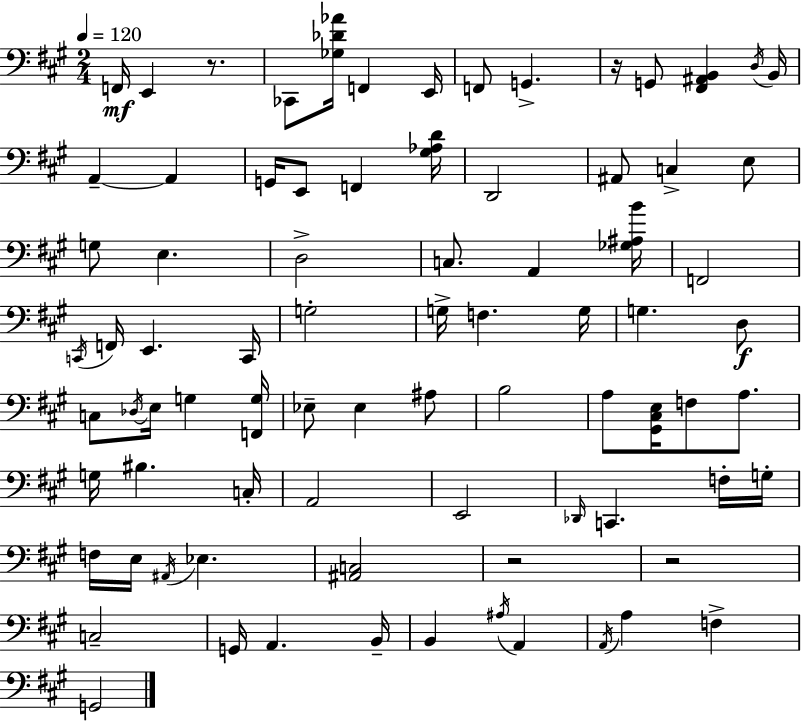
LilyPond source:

{
  \clef bass
  \numericTimeSignature
  \time 2/4
  \key a \major
  \tempo 4 = 120
  f,16\mf e,4 r8. | ces,8 <ges des' aes'>16 f,4 e,16 | f,8 g,4.-> | r16 g,8 <fis, ais, b,>4 \acciaccatura { d16 } b,16 | \break a,4--~ a,4 | g,16 e,8 f,4 <gis aes d'>16 | d,2 | ais,8 c4-> e8 | \break g8 e4. | d2-> | c8. a,4 <ges ais b'>16 | f,2 | \break \acciaccatura { c,16 } f,16 e,4. c,16 | g2-. | g16-> f4. g16 | g4. d8\f | \break c8 \acciaccatura { des16 } e16 g4 <f, g>16 | ees8-- ees4 ais8 | b2 | a8 <gis, cis e>16 f8 a8. | \break g16 bis4. c16-. | a,2 | e,2 | \grace { des,16 } c,4. f16-. g16-. | \break f16 e16 \acciaccatura { ais,16 } ees4. | <ais, c>2 | r2 | r2 | \break c2-- | g,16 a,4. b,16-- | b,4 \acciaccatura { ais16 } a,4 | \acciaccatura { a,16 } a4 f4-> | \break g,2 | \bar "|."
}